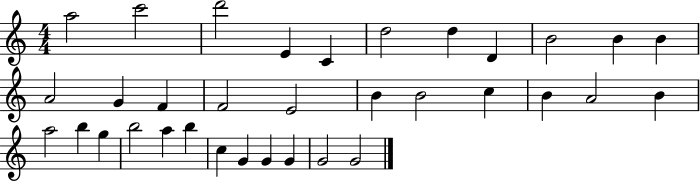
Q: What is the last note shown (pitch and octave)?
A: G4